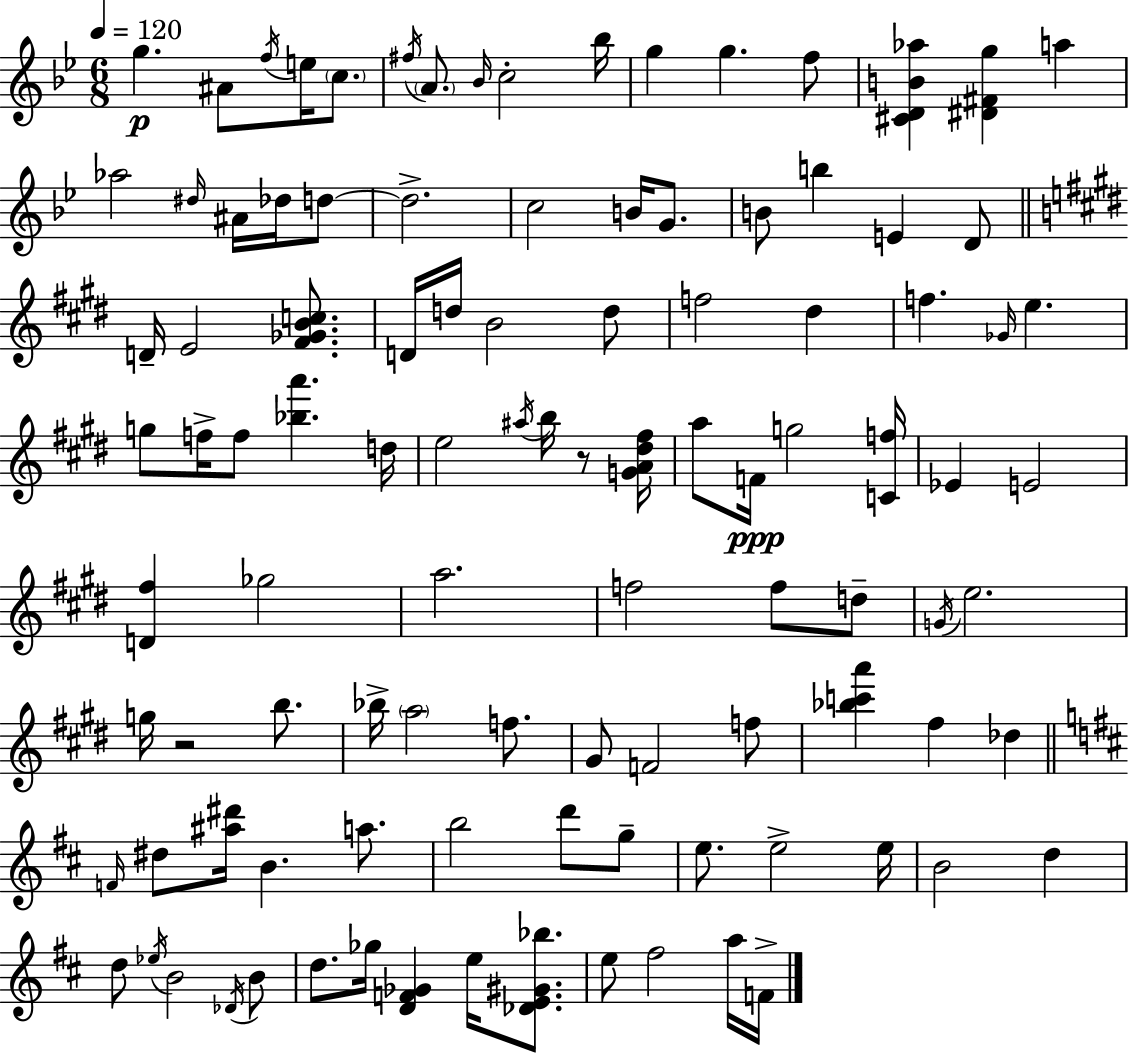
{
  \clef treble
  \numericTimeSignature
  \time 6/8
  \key g \minor
  \tempo 4 = 120
  g''4.\p ais'8 \acciaccatura { f''16 } e''16 \parenthesize c''8. | \acciaccatura { fis''16 } \parenthesize a'8. \grace { bes'16 } c''2-. bes''16 | g''4 g''4. f''8 | <cis' d' b' aes''>4 <dis' fis' g''>4 a''4 | \break aes''2 \grace { dis''16 } ais'16 des''16 d''8~ | d''2.-> | c''2 b'16 g'8. | b'8 b''4 e'4 d'8 | \break \bar "||" \break \key e \major d'16-- e'2 <fis' ges' b' c''>8. | d'16 d''16 b'2 d''8 | f''2 dis''4 | f''4. \grace { ges'16 } e''4. | \break g''8 f''16-> f''8 <bes'' a'''>4. d''16 | e''2 \acciaccatura { ais''16 } b''16 r8 <g' a' dis'' fis''>16 | a''8 f'16\ppp g''2 <c' f''>16 | ees'4 e'2 | \break <d' fis''>4 ges''2 | a''2. | f''2 f''8 d''8-- | \acciaccatura { g'16 } e''2. | \break g''16 r2 b''8. | bes''16-> \parenthesize a''2 f''8. | gis'8 f'2 f''8 | <bes'' c''' a'''>4 fis''4 des''4 | \break \bar "||" \break \key d \major \grace { f'16 } dis''8 <ais'' dis'''>16 b'4. a''8. | b''2 d'''8 g''8-- | e''8. e''2-> e''16 | b'2 d''4 | \break d''8 \acciaccatura { ees''16 } b'2 \acciaccatura { des'16 } b'8 | d''8. ges''16 <d' f' ges'>4 e''16 <des' e' gis' bes''>8. | e''8 fis''2 a''16 f'16-> | \bar "|."
}